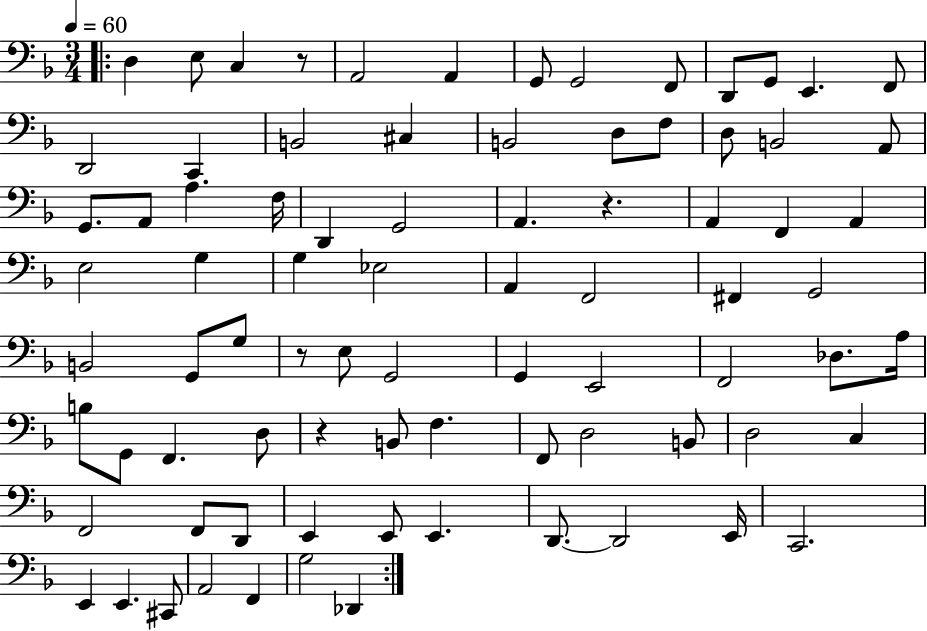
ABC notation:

X:1
T:
M:3/4
L:1/8
Q:1/4=60
K:F clef=bass
|: D,2 E, C,2 z | A,,4 A,,2 | G,, G,,4 F,, | D,, G,, E,,3 F,, |
D,,4 C,,2 | =B,,4 ^C,2 | =B,,4 D, F, | D, =B,,4 A,, |
G,,3/2 A,, A,3 F,/2 | D,,2 G,,4 | A,,3 z3 | A,,2 F,,2 A,,2 |
E,4 G,2 | G,2 _E,4 | A,,2 F,,4 | ^F,,2 G,,4 |
=B,,4 G,, G, | z E, G,,4 | G,,2 E,,4 | F,,4 _D,3/2 A,/2 |
=B, G,, F,,3 D, | z2 =B,, F,3 | F,, D,4 =B,, | D,4 C,2 |
F,,4 F,, D,, | E,,2 E,, E,,3 | D,,3/2- D,,4 E,,/2 | C,,6 |
E,,2 E,,3 ^C,, | A,,4 F,,2 | G,4 _D,,2 :|